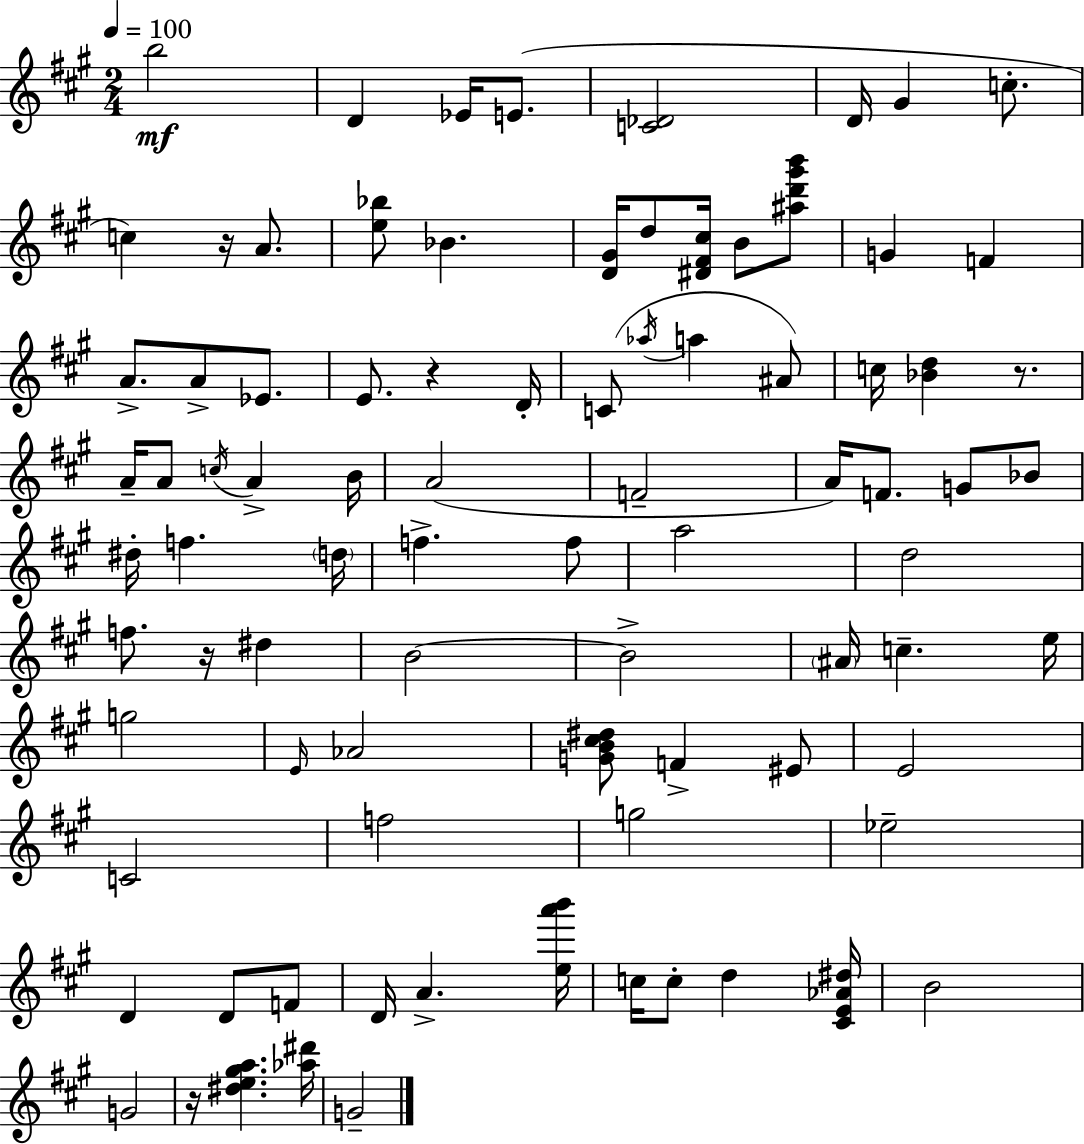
B5/h D4/q Eb4/s E4/e. [C4,Db4]/h D4/s G#4/q C5/e. C5/q R/s A4/e. [E5,Bb5]/e Bb4/q. [D4,G#4]/s D5/e [D#4,F#4,C#5]/s B4/e [A#5,D6,G#6,B6]/e G4/q F4/q A4/e. A4/e Eb4/e. E4/e. R/q D4/s C4/e {Ab5/s} A5/q A#4/e C5/s [Bb4,D5]/q R/e. A4/s A4/e {C5/s} A4/q B4/s A4/h F4/h A4/s F4/e. G4/e Bb4/e D#5/s F5/q. D5/s F5/q. F5/e A5/h D5/h F5/e. R/s D#5/q B4/h B4/h A#4/s C5/q. E5/s G5/h {E4/s} Ab4/h [G4,B4,C#5,D#5]/e F4/q E#4/e E4/h C4/h F5/h G5/h Eb5/h D4/q D4/e F4/e D4/s A4/q. [E5,A6,B6]/s C5/s C5/e D5/q [C#4,E4,Ab4,D#5]/s B4/h G4/h R/s [D#5,E5,G#5,A5]/q. [Ab5,D#6]/s G4/h